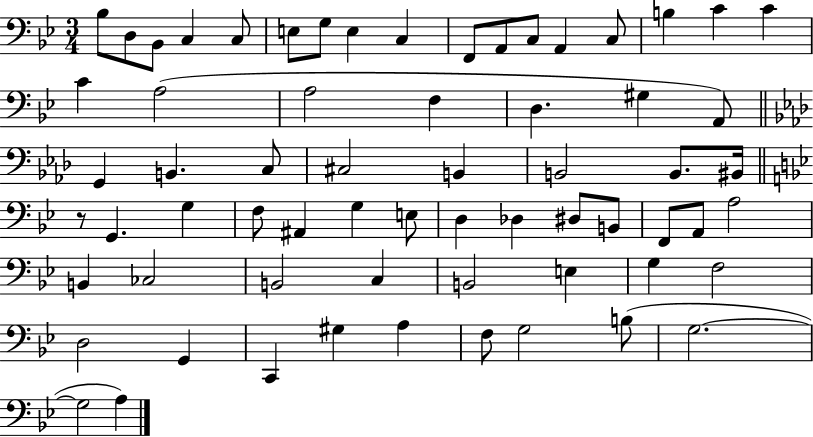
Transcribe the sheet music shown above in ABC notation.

X:1
T:
M:3/4
L:1/8
K:Bb clef=bass
B, D, B,, C,2 C, | =E, G, =E,2 C,2 | F,, A,, C, A,,2 C, | =B,2 C2 C2 |
C2 (A,4 | A,4 F,2 | D,3 ^G,2 A,,) ||
K:Fm clef=bass
G,,2 =B,,3 C, | ^C,4 =B,,2 | =B,,4 =B,,3/2 ^B,,/2 ||
K:Bb clef=bass
z G,,3 G,2 | F, ^A,,2 G,2 =E, | D,2 _D,2 ^D, =B,, | F,, A,, A,4 |
=B,,2 _C,4 | =B,,4 C,2 | =B,,4 =E,2 | G,2 F,4 |
D,4 G,,2 | C,,2 ^G,2 A,2 | F, G,4 (=B, | G,6- |
G,4 A,2) |]